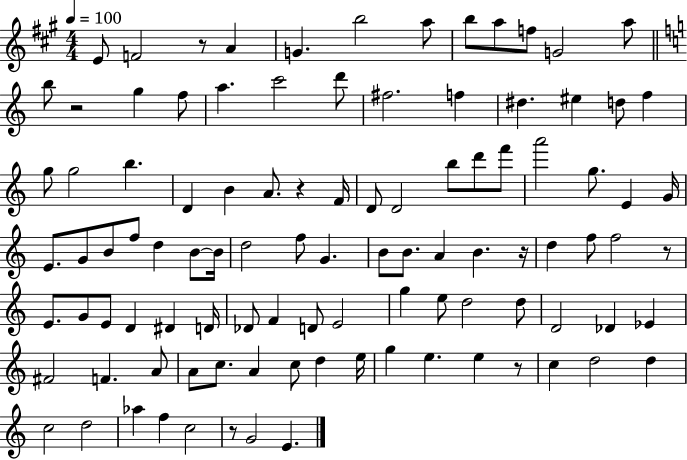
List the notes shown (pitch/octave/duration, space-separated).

E4/e F4/h R/e A4/q G4/q. B5/h A5/e B5/e A5/e F5/e G4/h A5/e B5/e R/h G5/q F5/e A5/q. C6/h D6/e F#5/h. F5/q D#5/q. E#5/q D5/e F5/q G5/e G5/h B5/q. D4/q B4/q A4/e. R/q F4/s D4/e D4/h B5/e D6/e F6/e A6/h G5/e. E4/q G4/s E4/e. G4/e B4/e F5/e D5/q B4/e B4/s D5/h F5/e G4/q. B4/e B4/e. A4/q B4/q. R/s D5/q F5/e F5/h R/e E4/e. G4/e E4/e D4/q D#4/q D4/s Db4/e F4/q D4/e E4/h G5/q E5/e D5/h D5/e D4/h Db4/q Eb4/q F#4/h F4/q. A4/e A4/e C5/e. A4/q C5/e D5/q E5/s G5/q E5/q. E5/q R/e C5/q D5/h D5/q C5/h D5/h Ab5/q F5/q C5/h R/e G4/h E4/q.